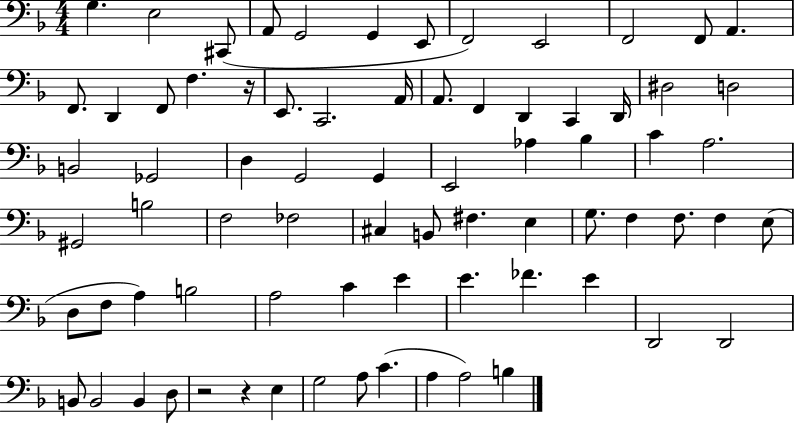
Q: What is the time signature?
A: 4/4